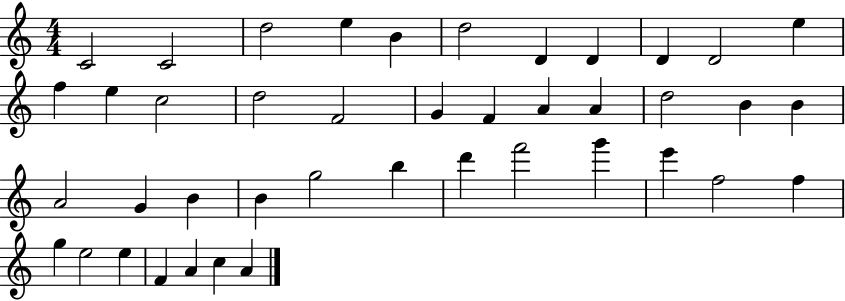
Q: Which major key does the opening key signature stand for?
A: C major